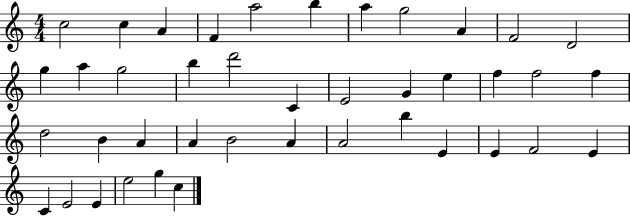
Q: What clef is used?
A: treble